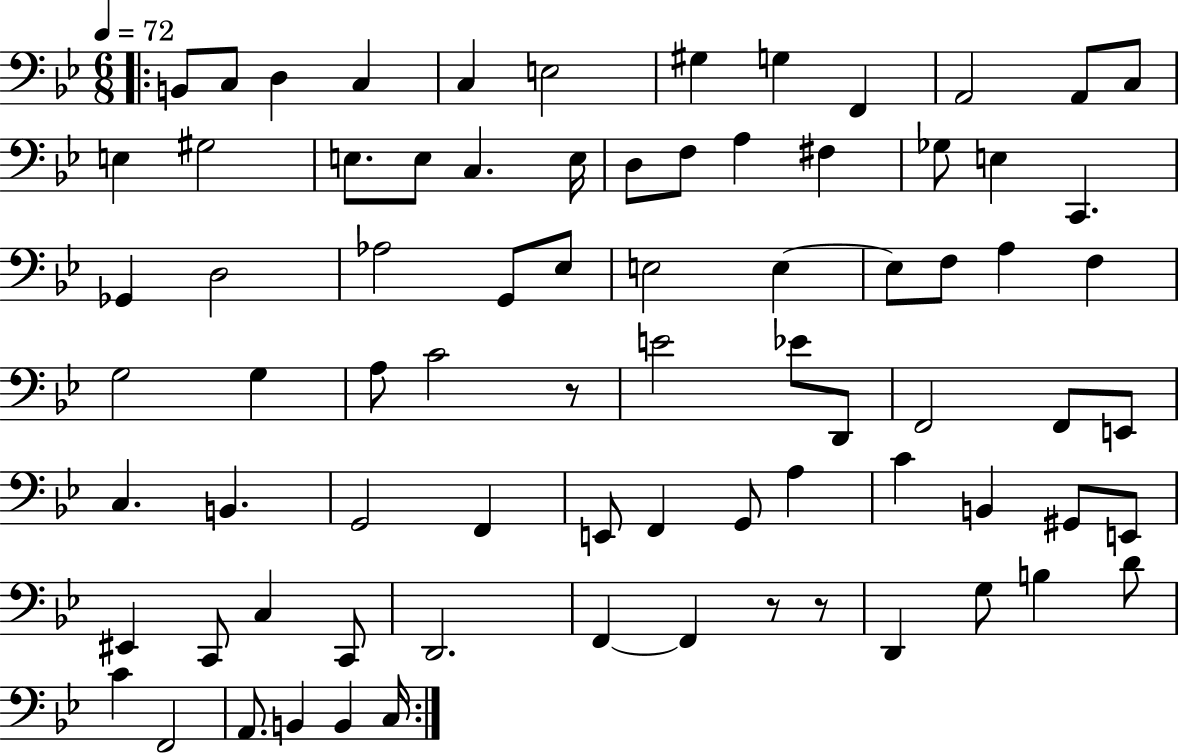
B2/e C3/e D3/q C3/q C3/q E3/h G#3/q G3/q F2/q A2/h A2/e C3/e E3/q G#3/h E3/e. E3/e C3/q. E3/s D3/e F3/e A3/q F#3/q Gb3/e E3/q C2/q. Gb2/q D3/h Ab3/h G2/e Eb3/e E3/h E3/q E3/e F3/e A3/q F3/q G3/h G3/q A3/e C4/h R/e E4/h Eb4/e D2/e F2/h F2/e E2/e C3/q. B2/q. G2/h F2/q E2/e F2/q G2/e A3/q C4/q B2/q G#2/e E2/e E#2/q C2/e C3/q C2/e D2/h. F2/q F2/q R/e R/e D2/q G3/e B3/q D4/e C4/q F2/h A2/e. B2/q B2/q C3/s